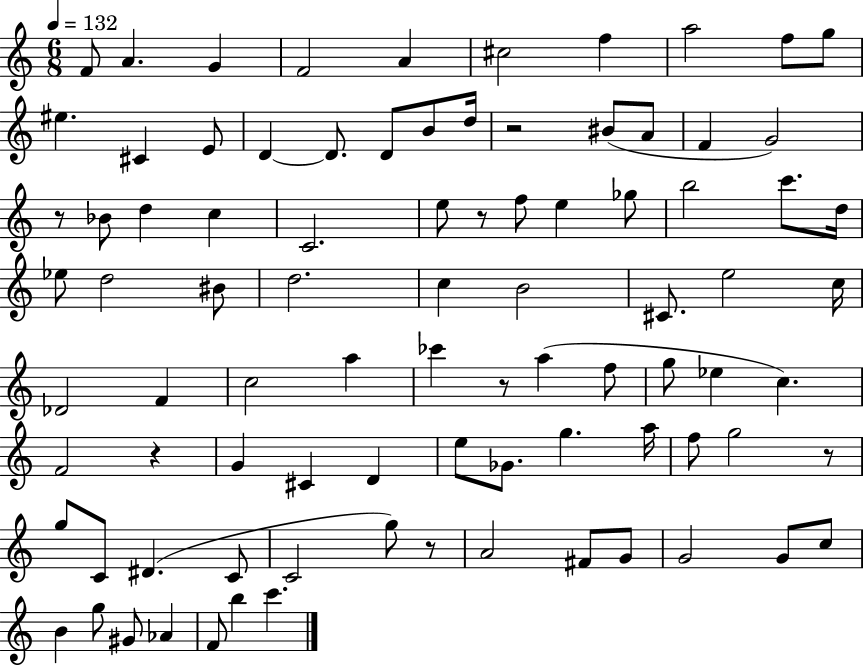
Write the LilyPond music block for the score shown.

{
  \clef treble
  \numericTimeSignature
  \time 6/8
  \key c \major
  \tempo 4 = 132
  f'8 a'4. g'4 | f'2 a'4 | cis''2 f''4 | a''2 f''8 g''8 | \break eis''4. cis'4 e'8 | d'4~ d'8. d'8 b'8 d''16 | r2 bis'8( a'8 | f'4 g'2) | \break r8 bes'8 d''4 c''4 | c'2. | e''8 r8 f''8 e''4 ges''8 | b''2 c'''8. d''16 | \break ees''8 d''2 bis'8 | d''2. | c''4 b'2 | cis'8. e''2 c''16 | \break des'2 f'4 | c''2 a''4 | ces'''4 r8 a''4( f''8 | g''8 ees''4 c''4.) | \break f'2 r4 | g'4 cis'4 d'4 | e''8 ges'8. g''4. a''16 | f''8 g''2 r8 | \break g''8 c'8 dis'4.( c'8 | c'2 g''8) r8 | a'2 fis'8 g'8 | g'2 g'8 c''8 | \break b'4 g''8 gis'8 aes'4 | f'8 b''4 c'''4. | \bar "|."
}